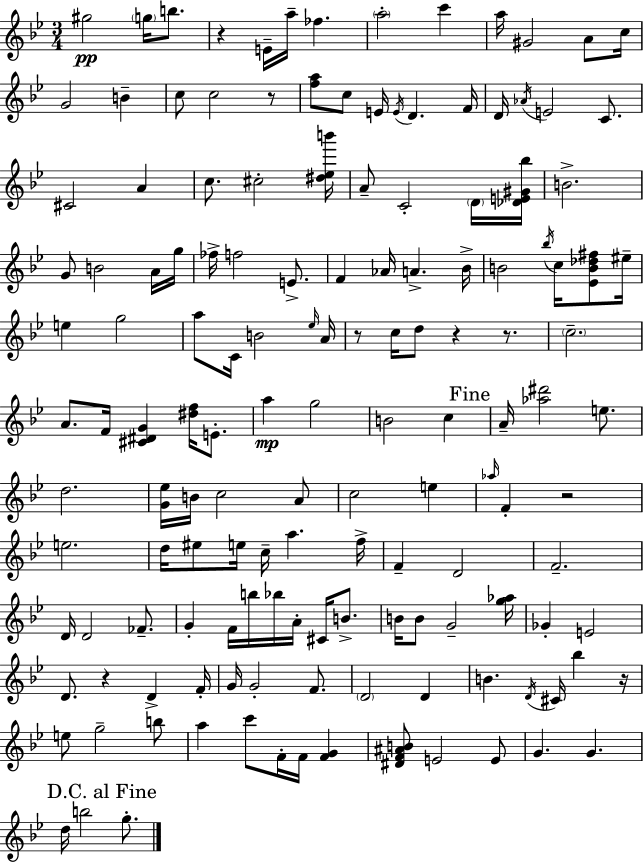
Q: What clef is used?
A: treble